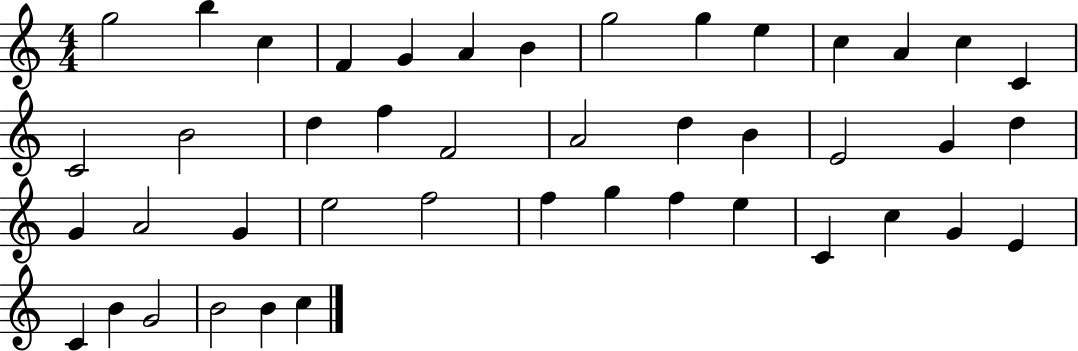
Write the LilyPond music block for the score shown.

{
  \clef treble
  \numericTimeSignature
  \time 4/4
  \key c \major
  g''2 b''4 c''4 | f'4 g'4 a'4 b'4 | g''2 g''4 e''4 | c''4 a'4 c''4 c'4 | \break c'2 b'2 | d''4 f''4 f'2 | a'2 d''4 b'4 | e'2 g'4 d''4 | \break g'4 a'2 g'4 | e''2 f''2 | f''4 g''4 f''4 e''4 | c'4 c''4 g'4 e'4 | \break c'4 b'4 g'2 | b'2 b'4 c''4 | \bar "|."
}